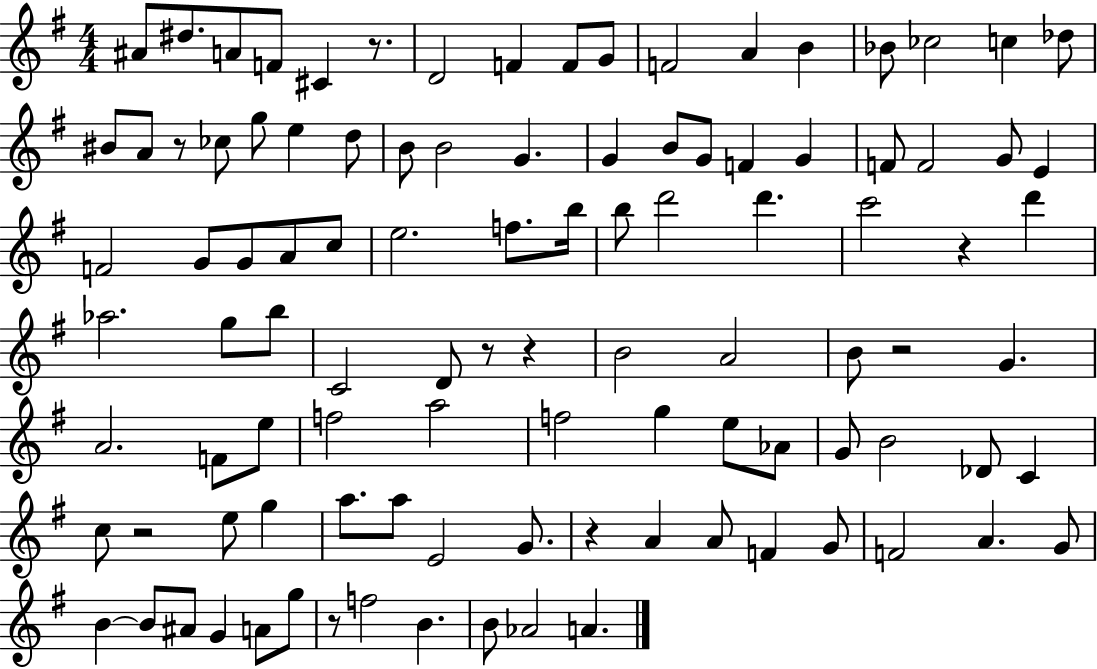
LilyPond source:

{
  \clef treble
  \numericTimeSignature
  \time 4/4
  \key g \major
  ais'8 dis''8. a'8 f'8 cis'4 r8. | d'2 f'4 f'8 g'8 | f'2 a'4 b'4 | bes'8 ces''2 c''4 des''8 | \break bis'8 a'8 r8 ces''8 g''8 e''4 d''8 | b'8 b'2 g'4. | g'4 b'8 g'8 f'4 g'4 | f'8 f'2 g'8 e'4 | \break f'2 g'8 g'8 a'8 c''8 | e''2. f''8. b''16 | b''8 d'''2 d'''4. | c'''2 r4 d'''4 | \break aes''2. g''8 b''8 | c'2 d'8 r8 r4 | b'2 a'2 | b'8 r2 g'4. | \break a'2. f'8 e''8 | f''2 a''2 | f''2 g''4 e''8 aes'8 | g'8 b'2 des'8 c'4 | \break c''8 r2 e''8 g''4 | a''8. a''8 e'2 g'8. | r4 a'4 a'8 f'4 g'8 | f'2 a'4. g'8 | \break b'4~ b'8 ais'8 g'4 a'8 g''8 | r8 f''2 b'4. | b'8 aes'2 a'4. | \bar "|."
}